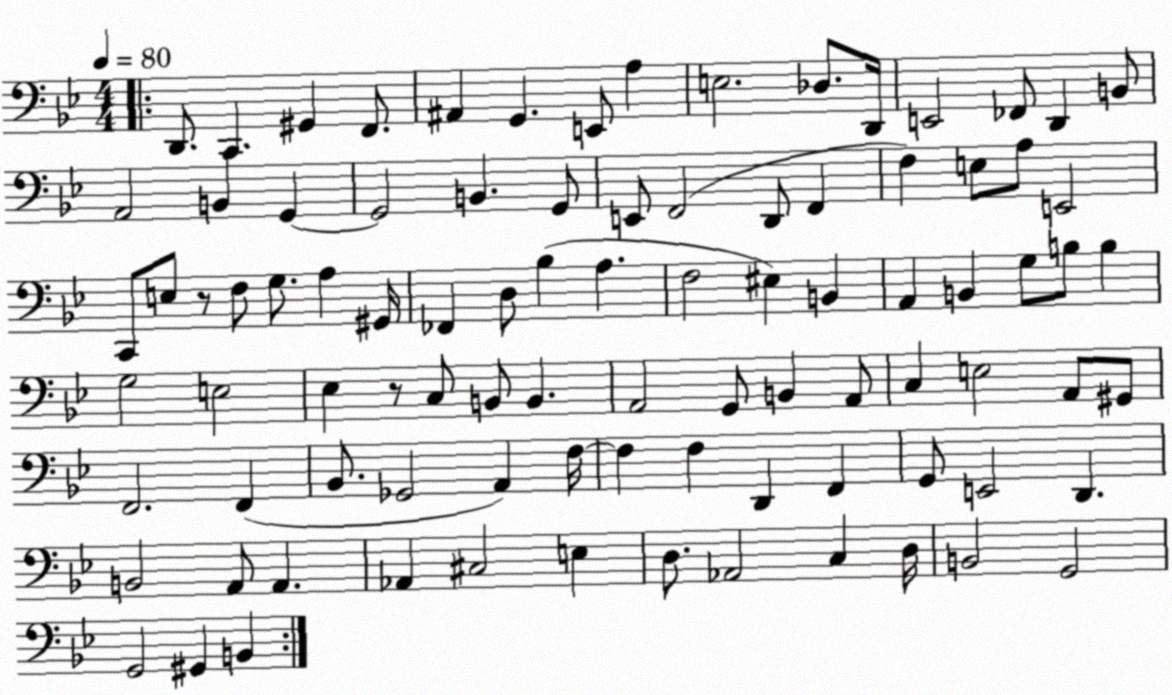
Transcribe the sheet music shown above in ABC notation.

X:1
T:
M:4/4
L:1/8
Q:1/4=80
K:Bb clef=bass
|: D,,3/2 C,,3 ^G,,2 F,,3/2 | ^A,,2 G,,3 =E,, =A,2 | =E,6 _D,3/2 =D,,/2 | =E,,4 _F,, D,,2 =B,, |
A,,4 =B,,2 G,,2- | G,,4 =B,,3 G,, | =E,, (F,,4 D,, F,,2 | F,2) =E, A, =E,,4 |
C,, =E, z F, G,3/2 A,2 ^G,,/2 | _F,,2 D, (B,2 A,3 | F,4 ^E,2) =B,,2 | A,,2 =B,,2 G, =B, =B,2 |
G,4 =E,4 | E,2 z C, =B,, =B,,3 | A,,4 G,, =B,,2 A,, | C,2 =E,4 A,, ^G,, |
F,,6 (F,,2 | B,,3/2 _G,,4 A,,2) F,/2- | F,2 F,2 D,,2 F,,2 | G,, =E,,4 D,,3 |
=B,,4 A,, A,,3 | _A,,2 ^C,4 =E,2 | D,3/2 _A,,4 C,2 D,/2 | =B,,4 G,,4 |
G,,4 ^G,,2 =B,,2 :|